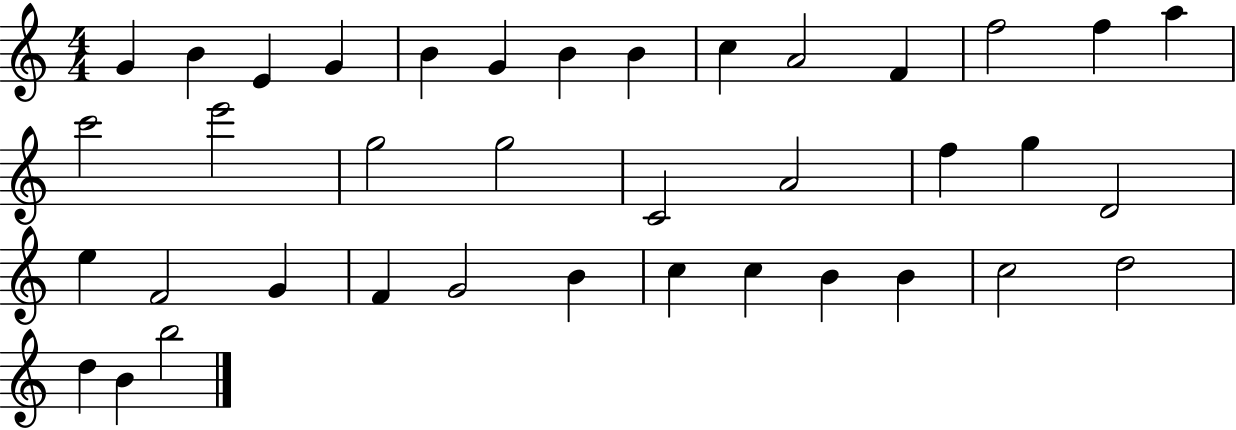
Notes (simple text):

G4/q B4/q E4/q G4/q B4/q G4/q B4/q B4/q C5/q A4/h F4/q F5/h F5/q A5/q C6/h E6/h G5/h G5/h C4/h A4/h F5/q G5/q D4/h E5/q F4/h G4/q F4/q G4/h B4/q C5/q C5/q B4/q B4/q C5/h D5/h D5/q B4/q B5/h